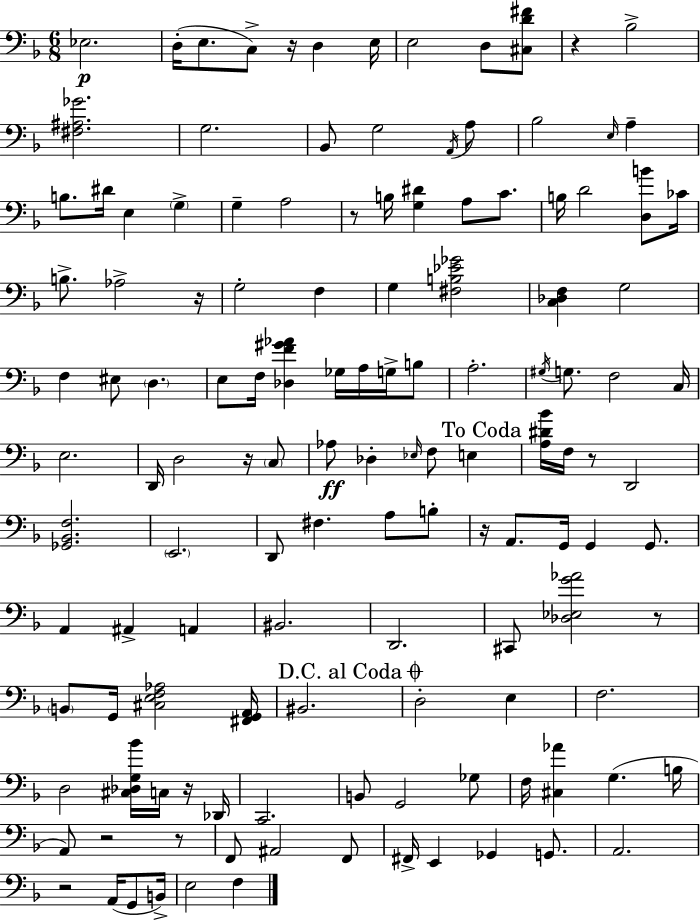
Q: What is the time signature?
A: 6/8